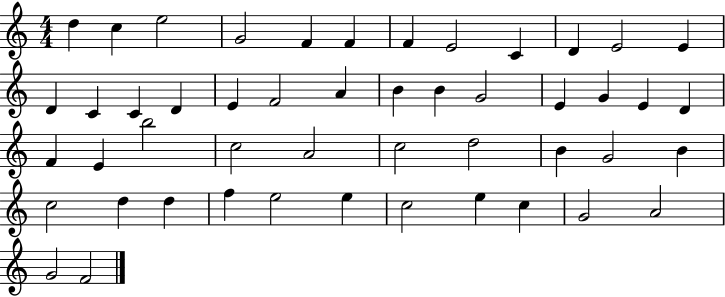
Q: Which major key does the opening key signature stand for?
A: C major